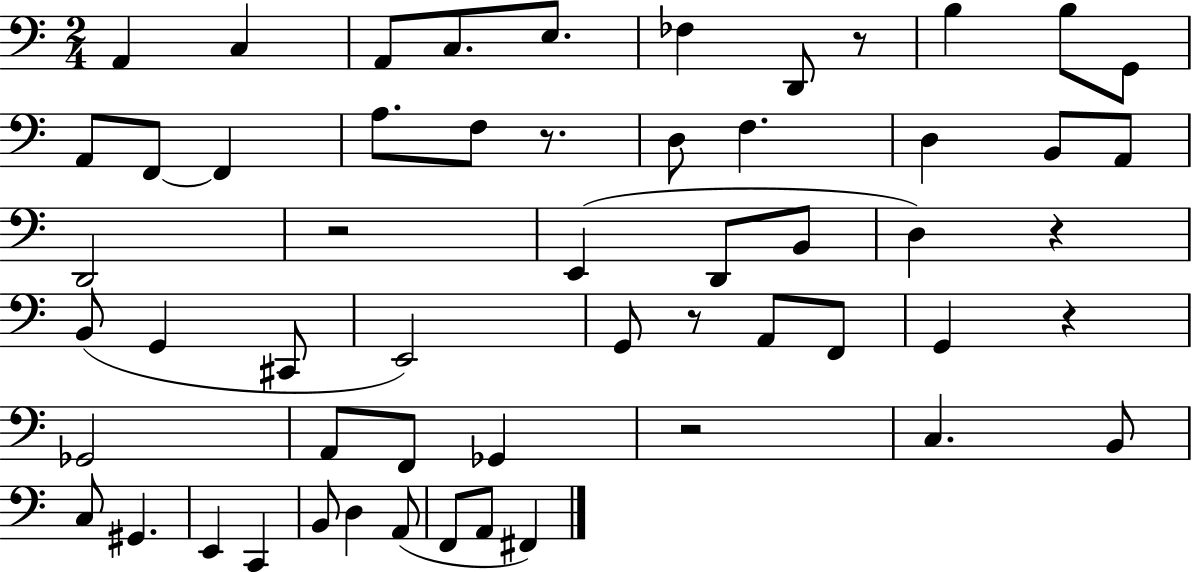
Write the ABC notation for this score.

X:1
T:
M:2/4
L:1/8
K:C clef=bass
A,,2 C,2 | A,, C,3/2 E,3/2 | _F,2 D,, z | B,2 B, G,, |
A,, F,,- F,,2 | A,3/2 F, z3/2 | D, F,3 | D,2 B,, A,, |
D,,4 | z4 | (E,,2 D,, B,, | D,2) z2 |
(B,, G,,2 ^C,, | E,,4) | G,, z A,, F,, | G,,2 z2 |
_G,,4 | A,, F,, _G,,2 | z4 | C,3 B,, |
C, ^G,,3 | E,,2 C,,2 | B,, D,2 (A,, | F,, A,, ^F,,2) |]